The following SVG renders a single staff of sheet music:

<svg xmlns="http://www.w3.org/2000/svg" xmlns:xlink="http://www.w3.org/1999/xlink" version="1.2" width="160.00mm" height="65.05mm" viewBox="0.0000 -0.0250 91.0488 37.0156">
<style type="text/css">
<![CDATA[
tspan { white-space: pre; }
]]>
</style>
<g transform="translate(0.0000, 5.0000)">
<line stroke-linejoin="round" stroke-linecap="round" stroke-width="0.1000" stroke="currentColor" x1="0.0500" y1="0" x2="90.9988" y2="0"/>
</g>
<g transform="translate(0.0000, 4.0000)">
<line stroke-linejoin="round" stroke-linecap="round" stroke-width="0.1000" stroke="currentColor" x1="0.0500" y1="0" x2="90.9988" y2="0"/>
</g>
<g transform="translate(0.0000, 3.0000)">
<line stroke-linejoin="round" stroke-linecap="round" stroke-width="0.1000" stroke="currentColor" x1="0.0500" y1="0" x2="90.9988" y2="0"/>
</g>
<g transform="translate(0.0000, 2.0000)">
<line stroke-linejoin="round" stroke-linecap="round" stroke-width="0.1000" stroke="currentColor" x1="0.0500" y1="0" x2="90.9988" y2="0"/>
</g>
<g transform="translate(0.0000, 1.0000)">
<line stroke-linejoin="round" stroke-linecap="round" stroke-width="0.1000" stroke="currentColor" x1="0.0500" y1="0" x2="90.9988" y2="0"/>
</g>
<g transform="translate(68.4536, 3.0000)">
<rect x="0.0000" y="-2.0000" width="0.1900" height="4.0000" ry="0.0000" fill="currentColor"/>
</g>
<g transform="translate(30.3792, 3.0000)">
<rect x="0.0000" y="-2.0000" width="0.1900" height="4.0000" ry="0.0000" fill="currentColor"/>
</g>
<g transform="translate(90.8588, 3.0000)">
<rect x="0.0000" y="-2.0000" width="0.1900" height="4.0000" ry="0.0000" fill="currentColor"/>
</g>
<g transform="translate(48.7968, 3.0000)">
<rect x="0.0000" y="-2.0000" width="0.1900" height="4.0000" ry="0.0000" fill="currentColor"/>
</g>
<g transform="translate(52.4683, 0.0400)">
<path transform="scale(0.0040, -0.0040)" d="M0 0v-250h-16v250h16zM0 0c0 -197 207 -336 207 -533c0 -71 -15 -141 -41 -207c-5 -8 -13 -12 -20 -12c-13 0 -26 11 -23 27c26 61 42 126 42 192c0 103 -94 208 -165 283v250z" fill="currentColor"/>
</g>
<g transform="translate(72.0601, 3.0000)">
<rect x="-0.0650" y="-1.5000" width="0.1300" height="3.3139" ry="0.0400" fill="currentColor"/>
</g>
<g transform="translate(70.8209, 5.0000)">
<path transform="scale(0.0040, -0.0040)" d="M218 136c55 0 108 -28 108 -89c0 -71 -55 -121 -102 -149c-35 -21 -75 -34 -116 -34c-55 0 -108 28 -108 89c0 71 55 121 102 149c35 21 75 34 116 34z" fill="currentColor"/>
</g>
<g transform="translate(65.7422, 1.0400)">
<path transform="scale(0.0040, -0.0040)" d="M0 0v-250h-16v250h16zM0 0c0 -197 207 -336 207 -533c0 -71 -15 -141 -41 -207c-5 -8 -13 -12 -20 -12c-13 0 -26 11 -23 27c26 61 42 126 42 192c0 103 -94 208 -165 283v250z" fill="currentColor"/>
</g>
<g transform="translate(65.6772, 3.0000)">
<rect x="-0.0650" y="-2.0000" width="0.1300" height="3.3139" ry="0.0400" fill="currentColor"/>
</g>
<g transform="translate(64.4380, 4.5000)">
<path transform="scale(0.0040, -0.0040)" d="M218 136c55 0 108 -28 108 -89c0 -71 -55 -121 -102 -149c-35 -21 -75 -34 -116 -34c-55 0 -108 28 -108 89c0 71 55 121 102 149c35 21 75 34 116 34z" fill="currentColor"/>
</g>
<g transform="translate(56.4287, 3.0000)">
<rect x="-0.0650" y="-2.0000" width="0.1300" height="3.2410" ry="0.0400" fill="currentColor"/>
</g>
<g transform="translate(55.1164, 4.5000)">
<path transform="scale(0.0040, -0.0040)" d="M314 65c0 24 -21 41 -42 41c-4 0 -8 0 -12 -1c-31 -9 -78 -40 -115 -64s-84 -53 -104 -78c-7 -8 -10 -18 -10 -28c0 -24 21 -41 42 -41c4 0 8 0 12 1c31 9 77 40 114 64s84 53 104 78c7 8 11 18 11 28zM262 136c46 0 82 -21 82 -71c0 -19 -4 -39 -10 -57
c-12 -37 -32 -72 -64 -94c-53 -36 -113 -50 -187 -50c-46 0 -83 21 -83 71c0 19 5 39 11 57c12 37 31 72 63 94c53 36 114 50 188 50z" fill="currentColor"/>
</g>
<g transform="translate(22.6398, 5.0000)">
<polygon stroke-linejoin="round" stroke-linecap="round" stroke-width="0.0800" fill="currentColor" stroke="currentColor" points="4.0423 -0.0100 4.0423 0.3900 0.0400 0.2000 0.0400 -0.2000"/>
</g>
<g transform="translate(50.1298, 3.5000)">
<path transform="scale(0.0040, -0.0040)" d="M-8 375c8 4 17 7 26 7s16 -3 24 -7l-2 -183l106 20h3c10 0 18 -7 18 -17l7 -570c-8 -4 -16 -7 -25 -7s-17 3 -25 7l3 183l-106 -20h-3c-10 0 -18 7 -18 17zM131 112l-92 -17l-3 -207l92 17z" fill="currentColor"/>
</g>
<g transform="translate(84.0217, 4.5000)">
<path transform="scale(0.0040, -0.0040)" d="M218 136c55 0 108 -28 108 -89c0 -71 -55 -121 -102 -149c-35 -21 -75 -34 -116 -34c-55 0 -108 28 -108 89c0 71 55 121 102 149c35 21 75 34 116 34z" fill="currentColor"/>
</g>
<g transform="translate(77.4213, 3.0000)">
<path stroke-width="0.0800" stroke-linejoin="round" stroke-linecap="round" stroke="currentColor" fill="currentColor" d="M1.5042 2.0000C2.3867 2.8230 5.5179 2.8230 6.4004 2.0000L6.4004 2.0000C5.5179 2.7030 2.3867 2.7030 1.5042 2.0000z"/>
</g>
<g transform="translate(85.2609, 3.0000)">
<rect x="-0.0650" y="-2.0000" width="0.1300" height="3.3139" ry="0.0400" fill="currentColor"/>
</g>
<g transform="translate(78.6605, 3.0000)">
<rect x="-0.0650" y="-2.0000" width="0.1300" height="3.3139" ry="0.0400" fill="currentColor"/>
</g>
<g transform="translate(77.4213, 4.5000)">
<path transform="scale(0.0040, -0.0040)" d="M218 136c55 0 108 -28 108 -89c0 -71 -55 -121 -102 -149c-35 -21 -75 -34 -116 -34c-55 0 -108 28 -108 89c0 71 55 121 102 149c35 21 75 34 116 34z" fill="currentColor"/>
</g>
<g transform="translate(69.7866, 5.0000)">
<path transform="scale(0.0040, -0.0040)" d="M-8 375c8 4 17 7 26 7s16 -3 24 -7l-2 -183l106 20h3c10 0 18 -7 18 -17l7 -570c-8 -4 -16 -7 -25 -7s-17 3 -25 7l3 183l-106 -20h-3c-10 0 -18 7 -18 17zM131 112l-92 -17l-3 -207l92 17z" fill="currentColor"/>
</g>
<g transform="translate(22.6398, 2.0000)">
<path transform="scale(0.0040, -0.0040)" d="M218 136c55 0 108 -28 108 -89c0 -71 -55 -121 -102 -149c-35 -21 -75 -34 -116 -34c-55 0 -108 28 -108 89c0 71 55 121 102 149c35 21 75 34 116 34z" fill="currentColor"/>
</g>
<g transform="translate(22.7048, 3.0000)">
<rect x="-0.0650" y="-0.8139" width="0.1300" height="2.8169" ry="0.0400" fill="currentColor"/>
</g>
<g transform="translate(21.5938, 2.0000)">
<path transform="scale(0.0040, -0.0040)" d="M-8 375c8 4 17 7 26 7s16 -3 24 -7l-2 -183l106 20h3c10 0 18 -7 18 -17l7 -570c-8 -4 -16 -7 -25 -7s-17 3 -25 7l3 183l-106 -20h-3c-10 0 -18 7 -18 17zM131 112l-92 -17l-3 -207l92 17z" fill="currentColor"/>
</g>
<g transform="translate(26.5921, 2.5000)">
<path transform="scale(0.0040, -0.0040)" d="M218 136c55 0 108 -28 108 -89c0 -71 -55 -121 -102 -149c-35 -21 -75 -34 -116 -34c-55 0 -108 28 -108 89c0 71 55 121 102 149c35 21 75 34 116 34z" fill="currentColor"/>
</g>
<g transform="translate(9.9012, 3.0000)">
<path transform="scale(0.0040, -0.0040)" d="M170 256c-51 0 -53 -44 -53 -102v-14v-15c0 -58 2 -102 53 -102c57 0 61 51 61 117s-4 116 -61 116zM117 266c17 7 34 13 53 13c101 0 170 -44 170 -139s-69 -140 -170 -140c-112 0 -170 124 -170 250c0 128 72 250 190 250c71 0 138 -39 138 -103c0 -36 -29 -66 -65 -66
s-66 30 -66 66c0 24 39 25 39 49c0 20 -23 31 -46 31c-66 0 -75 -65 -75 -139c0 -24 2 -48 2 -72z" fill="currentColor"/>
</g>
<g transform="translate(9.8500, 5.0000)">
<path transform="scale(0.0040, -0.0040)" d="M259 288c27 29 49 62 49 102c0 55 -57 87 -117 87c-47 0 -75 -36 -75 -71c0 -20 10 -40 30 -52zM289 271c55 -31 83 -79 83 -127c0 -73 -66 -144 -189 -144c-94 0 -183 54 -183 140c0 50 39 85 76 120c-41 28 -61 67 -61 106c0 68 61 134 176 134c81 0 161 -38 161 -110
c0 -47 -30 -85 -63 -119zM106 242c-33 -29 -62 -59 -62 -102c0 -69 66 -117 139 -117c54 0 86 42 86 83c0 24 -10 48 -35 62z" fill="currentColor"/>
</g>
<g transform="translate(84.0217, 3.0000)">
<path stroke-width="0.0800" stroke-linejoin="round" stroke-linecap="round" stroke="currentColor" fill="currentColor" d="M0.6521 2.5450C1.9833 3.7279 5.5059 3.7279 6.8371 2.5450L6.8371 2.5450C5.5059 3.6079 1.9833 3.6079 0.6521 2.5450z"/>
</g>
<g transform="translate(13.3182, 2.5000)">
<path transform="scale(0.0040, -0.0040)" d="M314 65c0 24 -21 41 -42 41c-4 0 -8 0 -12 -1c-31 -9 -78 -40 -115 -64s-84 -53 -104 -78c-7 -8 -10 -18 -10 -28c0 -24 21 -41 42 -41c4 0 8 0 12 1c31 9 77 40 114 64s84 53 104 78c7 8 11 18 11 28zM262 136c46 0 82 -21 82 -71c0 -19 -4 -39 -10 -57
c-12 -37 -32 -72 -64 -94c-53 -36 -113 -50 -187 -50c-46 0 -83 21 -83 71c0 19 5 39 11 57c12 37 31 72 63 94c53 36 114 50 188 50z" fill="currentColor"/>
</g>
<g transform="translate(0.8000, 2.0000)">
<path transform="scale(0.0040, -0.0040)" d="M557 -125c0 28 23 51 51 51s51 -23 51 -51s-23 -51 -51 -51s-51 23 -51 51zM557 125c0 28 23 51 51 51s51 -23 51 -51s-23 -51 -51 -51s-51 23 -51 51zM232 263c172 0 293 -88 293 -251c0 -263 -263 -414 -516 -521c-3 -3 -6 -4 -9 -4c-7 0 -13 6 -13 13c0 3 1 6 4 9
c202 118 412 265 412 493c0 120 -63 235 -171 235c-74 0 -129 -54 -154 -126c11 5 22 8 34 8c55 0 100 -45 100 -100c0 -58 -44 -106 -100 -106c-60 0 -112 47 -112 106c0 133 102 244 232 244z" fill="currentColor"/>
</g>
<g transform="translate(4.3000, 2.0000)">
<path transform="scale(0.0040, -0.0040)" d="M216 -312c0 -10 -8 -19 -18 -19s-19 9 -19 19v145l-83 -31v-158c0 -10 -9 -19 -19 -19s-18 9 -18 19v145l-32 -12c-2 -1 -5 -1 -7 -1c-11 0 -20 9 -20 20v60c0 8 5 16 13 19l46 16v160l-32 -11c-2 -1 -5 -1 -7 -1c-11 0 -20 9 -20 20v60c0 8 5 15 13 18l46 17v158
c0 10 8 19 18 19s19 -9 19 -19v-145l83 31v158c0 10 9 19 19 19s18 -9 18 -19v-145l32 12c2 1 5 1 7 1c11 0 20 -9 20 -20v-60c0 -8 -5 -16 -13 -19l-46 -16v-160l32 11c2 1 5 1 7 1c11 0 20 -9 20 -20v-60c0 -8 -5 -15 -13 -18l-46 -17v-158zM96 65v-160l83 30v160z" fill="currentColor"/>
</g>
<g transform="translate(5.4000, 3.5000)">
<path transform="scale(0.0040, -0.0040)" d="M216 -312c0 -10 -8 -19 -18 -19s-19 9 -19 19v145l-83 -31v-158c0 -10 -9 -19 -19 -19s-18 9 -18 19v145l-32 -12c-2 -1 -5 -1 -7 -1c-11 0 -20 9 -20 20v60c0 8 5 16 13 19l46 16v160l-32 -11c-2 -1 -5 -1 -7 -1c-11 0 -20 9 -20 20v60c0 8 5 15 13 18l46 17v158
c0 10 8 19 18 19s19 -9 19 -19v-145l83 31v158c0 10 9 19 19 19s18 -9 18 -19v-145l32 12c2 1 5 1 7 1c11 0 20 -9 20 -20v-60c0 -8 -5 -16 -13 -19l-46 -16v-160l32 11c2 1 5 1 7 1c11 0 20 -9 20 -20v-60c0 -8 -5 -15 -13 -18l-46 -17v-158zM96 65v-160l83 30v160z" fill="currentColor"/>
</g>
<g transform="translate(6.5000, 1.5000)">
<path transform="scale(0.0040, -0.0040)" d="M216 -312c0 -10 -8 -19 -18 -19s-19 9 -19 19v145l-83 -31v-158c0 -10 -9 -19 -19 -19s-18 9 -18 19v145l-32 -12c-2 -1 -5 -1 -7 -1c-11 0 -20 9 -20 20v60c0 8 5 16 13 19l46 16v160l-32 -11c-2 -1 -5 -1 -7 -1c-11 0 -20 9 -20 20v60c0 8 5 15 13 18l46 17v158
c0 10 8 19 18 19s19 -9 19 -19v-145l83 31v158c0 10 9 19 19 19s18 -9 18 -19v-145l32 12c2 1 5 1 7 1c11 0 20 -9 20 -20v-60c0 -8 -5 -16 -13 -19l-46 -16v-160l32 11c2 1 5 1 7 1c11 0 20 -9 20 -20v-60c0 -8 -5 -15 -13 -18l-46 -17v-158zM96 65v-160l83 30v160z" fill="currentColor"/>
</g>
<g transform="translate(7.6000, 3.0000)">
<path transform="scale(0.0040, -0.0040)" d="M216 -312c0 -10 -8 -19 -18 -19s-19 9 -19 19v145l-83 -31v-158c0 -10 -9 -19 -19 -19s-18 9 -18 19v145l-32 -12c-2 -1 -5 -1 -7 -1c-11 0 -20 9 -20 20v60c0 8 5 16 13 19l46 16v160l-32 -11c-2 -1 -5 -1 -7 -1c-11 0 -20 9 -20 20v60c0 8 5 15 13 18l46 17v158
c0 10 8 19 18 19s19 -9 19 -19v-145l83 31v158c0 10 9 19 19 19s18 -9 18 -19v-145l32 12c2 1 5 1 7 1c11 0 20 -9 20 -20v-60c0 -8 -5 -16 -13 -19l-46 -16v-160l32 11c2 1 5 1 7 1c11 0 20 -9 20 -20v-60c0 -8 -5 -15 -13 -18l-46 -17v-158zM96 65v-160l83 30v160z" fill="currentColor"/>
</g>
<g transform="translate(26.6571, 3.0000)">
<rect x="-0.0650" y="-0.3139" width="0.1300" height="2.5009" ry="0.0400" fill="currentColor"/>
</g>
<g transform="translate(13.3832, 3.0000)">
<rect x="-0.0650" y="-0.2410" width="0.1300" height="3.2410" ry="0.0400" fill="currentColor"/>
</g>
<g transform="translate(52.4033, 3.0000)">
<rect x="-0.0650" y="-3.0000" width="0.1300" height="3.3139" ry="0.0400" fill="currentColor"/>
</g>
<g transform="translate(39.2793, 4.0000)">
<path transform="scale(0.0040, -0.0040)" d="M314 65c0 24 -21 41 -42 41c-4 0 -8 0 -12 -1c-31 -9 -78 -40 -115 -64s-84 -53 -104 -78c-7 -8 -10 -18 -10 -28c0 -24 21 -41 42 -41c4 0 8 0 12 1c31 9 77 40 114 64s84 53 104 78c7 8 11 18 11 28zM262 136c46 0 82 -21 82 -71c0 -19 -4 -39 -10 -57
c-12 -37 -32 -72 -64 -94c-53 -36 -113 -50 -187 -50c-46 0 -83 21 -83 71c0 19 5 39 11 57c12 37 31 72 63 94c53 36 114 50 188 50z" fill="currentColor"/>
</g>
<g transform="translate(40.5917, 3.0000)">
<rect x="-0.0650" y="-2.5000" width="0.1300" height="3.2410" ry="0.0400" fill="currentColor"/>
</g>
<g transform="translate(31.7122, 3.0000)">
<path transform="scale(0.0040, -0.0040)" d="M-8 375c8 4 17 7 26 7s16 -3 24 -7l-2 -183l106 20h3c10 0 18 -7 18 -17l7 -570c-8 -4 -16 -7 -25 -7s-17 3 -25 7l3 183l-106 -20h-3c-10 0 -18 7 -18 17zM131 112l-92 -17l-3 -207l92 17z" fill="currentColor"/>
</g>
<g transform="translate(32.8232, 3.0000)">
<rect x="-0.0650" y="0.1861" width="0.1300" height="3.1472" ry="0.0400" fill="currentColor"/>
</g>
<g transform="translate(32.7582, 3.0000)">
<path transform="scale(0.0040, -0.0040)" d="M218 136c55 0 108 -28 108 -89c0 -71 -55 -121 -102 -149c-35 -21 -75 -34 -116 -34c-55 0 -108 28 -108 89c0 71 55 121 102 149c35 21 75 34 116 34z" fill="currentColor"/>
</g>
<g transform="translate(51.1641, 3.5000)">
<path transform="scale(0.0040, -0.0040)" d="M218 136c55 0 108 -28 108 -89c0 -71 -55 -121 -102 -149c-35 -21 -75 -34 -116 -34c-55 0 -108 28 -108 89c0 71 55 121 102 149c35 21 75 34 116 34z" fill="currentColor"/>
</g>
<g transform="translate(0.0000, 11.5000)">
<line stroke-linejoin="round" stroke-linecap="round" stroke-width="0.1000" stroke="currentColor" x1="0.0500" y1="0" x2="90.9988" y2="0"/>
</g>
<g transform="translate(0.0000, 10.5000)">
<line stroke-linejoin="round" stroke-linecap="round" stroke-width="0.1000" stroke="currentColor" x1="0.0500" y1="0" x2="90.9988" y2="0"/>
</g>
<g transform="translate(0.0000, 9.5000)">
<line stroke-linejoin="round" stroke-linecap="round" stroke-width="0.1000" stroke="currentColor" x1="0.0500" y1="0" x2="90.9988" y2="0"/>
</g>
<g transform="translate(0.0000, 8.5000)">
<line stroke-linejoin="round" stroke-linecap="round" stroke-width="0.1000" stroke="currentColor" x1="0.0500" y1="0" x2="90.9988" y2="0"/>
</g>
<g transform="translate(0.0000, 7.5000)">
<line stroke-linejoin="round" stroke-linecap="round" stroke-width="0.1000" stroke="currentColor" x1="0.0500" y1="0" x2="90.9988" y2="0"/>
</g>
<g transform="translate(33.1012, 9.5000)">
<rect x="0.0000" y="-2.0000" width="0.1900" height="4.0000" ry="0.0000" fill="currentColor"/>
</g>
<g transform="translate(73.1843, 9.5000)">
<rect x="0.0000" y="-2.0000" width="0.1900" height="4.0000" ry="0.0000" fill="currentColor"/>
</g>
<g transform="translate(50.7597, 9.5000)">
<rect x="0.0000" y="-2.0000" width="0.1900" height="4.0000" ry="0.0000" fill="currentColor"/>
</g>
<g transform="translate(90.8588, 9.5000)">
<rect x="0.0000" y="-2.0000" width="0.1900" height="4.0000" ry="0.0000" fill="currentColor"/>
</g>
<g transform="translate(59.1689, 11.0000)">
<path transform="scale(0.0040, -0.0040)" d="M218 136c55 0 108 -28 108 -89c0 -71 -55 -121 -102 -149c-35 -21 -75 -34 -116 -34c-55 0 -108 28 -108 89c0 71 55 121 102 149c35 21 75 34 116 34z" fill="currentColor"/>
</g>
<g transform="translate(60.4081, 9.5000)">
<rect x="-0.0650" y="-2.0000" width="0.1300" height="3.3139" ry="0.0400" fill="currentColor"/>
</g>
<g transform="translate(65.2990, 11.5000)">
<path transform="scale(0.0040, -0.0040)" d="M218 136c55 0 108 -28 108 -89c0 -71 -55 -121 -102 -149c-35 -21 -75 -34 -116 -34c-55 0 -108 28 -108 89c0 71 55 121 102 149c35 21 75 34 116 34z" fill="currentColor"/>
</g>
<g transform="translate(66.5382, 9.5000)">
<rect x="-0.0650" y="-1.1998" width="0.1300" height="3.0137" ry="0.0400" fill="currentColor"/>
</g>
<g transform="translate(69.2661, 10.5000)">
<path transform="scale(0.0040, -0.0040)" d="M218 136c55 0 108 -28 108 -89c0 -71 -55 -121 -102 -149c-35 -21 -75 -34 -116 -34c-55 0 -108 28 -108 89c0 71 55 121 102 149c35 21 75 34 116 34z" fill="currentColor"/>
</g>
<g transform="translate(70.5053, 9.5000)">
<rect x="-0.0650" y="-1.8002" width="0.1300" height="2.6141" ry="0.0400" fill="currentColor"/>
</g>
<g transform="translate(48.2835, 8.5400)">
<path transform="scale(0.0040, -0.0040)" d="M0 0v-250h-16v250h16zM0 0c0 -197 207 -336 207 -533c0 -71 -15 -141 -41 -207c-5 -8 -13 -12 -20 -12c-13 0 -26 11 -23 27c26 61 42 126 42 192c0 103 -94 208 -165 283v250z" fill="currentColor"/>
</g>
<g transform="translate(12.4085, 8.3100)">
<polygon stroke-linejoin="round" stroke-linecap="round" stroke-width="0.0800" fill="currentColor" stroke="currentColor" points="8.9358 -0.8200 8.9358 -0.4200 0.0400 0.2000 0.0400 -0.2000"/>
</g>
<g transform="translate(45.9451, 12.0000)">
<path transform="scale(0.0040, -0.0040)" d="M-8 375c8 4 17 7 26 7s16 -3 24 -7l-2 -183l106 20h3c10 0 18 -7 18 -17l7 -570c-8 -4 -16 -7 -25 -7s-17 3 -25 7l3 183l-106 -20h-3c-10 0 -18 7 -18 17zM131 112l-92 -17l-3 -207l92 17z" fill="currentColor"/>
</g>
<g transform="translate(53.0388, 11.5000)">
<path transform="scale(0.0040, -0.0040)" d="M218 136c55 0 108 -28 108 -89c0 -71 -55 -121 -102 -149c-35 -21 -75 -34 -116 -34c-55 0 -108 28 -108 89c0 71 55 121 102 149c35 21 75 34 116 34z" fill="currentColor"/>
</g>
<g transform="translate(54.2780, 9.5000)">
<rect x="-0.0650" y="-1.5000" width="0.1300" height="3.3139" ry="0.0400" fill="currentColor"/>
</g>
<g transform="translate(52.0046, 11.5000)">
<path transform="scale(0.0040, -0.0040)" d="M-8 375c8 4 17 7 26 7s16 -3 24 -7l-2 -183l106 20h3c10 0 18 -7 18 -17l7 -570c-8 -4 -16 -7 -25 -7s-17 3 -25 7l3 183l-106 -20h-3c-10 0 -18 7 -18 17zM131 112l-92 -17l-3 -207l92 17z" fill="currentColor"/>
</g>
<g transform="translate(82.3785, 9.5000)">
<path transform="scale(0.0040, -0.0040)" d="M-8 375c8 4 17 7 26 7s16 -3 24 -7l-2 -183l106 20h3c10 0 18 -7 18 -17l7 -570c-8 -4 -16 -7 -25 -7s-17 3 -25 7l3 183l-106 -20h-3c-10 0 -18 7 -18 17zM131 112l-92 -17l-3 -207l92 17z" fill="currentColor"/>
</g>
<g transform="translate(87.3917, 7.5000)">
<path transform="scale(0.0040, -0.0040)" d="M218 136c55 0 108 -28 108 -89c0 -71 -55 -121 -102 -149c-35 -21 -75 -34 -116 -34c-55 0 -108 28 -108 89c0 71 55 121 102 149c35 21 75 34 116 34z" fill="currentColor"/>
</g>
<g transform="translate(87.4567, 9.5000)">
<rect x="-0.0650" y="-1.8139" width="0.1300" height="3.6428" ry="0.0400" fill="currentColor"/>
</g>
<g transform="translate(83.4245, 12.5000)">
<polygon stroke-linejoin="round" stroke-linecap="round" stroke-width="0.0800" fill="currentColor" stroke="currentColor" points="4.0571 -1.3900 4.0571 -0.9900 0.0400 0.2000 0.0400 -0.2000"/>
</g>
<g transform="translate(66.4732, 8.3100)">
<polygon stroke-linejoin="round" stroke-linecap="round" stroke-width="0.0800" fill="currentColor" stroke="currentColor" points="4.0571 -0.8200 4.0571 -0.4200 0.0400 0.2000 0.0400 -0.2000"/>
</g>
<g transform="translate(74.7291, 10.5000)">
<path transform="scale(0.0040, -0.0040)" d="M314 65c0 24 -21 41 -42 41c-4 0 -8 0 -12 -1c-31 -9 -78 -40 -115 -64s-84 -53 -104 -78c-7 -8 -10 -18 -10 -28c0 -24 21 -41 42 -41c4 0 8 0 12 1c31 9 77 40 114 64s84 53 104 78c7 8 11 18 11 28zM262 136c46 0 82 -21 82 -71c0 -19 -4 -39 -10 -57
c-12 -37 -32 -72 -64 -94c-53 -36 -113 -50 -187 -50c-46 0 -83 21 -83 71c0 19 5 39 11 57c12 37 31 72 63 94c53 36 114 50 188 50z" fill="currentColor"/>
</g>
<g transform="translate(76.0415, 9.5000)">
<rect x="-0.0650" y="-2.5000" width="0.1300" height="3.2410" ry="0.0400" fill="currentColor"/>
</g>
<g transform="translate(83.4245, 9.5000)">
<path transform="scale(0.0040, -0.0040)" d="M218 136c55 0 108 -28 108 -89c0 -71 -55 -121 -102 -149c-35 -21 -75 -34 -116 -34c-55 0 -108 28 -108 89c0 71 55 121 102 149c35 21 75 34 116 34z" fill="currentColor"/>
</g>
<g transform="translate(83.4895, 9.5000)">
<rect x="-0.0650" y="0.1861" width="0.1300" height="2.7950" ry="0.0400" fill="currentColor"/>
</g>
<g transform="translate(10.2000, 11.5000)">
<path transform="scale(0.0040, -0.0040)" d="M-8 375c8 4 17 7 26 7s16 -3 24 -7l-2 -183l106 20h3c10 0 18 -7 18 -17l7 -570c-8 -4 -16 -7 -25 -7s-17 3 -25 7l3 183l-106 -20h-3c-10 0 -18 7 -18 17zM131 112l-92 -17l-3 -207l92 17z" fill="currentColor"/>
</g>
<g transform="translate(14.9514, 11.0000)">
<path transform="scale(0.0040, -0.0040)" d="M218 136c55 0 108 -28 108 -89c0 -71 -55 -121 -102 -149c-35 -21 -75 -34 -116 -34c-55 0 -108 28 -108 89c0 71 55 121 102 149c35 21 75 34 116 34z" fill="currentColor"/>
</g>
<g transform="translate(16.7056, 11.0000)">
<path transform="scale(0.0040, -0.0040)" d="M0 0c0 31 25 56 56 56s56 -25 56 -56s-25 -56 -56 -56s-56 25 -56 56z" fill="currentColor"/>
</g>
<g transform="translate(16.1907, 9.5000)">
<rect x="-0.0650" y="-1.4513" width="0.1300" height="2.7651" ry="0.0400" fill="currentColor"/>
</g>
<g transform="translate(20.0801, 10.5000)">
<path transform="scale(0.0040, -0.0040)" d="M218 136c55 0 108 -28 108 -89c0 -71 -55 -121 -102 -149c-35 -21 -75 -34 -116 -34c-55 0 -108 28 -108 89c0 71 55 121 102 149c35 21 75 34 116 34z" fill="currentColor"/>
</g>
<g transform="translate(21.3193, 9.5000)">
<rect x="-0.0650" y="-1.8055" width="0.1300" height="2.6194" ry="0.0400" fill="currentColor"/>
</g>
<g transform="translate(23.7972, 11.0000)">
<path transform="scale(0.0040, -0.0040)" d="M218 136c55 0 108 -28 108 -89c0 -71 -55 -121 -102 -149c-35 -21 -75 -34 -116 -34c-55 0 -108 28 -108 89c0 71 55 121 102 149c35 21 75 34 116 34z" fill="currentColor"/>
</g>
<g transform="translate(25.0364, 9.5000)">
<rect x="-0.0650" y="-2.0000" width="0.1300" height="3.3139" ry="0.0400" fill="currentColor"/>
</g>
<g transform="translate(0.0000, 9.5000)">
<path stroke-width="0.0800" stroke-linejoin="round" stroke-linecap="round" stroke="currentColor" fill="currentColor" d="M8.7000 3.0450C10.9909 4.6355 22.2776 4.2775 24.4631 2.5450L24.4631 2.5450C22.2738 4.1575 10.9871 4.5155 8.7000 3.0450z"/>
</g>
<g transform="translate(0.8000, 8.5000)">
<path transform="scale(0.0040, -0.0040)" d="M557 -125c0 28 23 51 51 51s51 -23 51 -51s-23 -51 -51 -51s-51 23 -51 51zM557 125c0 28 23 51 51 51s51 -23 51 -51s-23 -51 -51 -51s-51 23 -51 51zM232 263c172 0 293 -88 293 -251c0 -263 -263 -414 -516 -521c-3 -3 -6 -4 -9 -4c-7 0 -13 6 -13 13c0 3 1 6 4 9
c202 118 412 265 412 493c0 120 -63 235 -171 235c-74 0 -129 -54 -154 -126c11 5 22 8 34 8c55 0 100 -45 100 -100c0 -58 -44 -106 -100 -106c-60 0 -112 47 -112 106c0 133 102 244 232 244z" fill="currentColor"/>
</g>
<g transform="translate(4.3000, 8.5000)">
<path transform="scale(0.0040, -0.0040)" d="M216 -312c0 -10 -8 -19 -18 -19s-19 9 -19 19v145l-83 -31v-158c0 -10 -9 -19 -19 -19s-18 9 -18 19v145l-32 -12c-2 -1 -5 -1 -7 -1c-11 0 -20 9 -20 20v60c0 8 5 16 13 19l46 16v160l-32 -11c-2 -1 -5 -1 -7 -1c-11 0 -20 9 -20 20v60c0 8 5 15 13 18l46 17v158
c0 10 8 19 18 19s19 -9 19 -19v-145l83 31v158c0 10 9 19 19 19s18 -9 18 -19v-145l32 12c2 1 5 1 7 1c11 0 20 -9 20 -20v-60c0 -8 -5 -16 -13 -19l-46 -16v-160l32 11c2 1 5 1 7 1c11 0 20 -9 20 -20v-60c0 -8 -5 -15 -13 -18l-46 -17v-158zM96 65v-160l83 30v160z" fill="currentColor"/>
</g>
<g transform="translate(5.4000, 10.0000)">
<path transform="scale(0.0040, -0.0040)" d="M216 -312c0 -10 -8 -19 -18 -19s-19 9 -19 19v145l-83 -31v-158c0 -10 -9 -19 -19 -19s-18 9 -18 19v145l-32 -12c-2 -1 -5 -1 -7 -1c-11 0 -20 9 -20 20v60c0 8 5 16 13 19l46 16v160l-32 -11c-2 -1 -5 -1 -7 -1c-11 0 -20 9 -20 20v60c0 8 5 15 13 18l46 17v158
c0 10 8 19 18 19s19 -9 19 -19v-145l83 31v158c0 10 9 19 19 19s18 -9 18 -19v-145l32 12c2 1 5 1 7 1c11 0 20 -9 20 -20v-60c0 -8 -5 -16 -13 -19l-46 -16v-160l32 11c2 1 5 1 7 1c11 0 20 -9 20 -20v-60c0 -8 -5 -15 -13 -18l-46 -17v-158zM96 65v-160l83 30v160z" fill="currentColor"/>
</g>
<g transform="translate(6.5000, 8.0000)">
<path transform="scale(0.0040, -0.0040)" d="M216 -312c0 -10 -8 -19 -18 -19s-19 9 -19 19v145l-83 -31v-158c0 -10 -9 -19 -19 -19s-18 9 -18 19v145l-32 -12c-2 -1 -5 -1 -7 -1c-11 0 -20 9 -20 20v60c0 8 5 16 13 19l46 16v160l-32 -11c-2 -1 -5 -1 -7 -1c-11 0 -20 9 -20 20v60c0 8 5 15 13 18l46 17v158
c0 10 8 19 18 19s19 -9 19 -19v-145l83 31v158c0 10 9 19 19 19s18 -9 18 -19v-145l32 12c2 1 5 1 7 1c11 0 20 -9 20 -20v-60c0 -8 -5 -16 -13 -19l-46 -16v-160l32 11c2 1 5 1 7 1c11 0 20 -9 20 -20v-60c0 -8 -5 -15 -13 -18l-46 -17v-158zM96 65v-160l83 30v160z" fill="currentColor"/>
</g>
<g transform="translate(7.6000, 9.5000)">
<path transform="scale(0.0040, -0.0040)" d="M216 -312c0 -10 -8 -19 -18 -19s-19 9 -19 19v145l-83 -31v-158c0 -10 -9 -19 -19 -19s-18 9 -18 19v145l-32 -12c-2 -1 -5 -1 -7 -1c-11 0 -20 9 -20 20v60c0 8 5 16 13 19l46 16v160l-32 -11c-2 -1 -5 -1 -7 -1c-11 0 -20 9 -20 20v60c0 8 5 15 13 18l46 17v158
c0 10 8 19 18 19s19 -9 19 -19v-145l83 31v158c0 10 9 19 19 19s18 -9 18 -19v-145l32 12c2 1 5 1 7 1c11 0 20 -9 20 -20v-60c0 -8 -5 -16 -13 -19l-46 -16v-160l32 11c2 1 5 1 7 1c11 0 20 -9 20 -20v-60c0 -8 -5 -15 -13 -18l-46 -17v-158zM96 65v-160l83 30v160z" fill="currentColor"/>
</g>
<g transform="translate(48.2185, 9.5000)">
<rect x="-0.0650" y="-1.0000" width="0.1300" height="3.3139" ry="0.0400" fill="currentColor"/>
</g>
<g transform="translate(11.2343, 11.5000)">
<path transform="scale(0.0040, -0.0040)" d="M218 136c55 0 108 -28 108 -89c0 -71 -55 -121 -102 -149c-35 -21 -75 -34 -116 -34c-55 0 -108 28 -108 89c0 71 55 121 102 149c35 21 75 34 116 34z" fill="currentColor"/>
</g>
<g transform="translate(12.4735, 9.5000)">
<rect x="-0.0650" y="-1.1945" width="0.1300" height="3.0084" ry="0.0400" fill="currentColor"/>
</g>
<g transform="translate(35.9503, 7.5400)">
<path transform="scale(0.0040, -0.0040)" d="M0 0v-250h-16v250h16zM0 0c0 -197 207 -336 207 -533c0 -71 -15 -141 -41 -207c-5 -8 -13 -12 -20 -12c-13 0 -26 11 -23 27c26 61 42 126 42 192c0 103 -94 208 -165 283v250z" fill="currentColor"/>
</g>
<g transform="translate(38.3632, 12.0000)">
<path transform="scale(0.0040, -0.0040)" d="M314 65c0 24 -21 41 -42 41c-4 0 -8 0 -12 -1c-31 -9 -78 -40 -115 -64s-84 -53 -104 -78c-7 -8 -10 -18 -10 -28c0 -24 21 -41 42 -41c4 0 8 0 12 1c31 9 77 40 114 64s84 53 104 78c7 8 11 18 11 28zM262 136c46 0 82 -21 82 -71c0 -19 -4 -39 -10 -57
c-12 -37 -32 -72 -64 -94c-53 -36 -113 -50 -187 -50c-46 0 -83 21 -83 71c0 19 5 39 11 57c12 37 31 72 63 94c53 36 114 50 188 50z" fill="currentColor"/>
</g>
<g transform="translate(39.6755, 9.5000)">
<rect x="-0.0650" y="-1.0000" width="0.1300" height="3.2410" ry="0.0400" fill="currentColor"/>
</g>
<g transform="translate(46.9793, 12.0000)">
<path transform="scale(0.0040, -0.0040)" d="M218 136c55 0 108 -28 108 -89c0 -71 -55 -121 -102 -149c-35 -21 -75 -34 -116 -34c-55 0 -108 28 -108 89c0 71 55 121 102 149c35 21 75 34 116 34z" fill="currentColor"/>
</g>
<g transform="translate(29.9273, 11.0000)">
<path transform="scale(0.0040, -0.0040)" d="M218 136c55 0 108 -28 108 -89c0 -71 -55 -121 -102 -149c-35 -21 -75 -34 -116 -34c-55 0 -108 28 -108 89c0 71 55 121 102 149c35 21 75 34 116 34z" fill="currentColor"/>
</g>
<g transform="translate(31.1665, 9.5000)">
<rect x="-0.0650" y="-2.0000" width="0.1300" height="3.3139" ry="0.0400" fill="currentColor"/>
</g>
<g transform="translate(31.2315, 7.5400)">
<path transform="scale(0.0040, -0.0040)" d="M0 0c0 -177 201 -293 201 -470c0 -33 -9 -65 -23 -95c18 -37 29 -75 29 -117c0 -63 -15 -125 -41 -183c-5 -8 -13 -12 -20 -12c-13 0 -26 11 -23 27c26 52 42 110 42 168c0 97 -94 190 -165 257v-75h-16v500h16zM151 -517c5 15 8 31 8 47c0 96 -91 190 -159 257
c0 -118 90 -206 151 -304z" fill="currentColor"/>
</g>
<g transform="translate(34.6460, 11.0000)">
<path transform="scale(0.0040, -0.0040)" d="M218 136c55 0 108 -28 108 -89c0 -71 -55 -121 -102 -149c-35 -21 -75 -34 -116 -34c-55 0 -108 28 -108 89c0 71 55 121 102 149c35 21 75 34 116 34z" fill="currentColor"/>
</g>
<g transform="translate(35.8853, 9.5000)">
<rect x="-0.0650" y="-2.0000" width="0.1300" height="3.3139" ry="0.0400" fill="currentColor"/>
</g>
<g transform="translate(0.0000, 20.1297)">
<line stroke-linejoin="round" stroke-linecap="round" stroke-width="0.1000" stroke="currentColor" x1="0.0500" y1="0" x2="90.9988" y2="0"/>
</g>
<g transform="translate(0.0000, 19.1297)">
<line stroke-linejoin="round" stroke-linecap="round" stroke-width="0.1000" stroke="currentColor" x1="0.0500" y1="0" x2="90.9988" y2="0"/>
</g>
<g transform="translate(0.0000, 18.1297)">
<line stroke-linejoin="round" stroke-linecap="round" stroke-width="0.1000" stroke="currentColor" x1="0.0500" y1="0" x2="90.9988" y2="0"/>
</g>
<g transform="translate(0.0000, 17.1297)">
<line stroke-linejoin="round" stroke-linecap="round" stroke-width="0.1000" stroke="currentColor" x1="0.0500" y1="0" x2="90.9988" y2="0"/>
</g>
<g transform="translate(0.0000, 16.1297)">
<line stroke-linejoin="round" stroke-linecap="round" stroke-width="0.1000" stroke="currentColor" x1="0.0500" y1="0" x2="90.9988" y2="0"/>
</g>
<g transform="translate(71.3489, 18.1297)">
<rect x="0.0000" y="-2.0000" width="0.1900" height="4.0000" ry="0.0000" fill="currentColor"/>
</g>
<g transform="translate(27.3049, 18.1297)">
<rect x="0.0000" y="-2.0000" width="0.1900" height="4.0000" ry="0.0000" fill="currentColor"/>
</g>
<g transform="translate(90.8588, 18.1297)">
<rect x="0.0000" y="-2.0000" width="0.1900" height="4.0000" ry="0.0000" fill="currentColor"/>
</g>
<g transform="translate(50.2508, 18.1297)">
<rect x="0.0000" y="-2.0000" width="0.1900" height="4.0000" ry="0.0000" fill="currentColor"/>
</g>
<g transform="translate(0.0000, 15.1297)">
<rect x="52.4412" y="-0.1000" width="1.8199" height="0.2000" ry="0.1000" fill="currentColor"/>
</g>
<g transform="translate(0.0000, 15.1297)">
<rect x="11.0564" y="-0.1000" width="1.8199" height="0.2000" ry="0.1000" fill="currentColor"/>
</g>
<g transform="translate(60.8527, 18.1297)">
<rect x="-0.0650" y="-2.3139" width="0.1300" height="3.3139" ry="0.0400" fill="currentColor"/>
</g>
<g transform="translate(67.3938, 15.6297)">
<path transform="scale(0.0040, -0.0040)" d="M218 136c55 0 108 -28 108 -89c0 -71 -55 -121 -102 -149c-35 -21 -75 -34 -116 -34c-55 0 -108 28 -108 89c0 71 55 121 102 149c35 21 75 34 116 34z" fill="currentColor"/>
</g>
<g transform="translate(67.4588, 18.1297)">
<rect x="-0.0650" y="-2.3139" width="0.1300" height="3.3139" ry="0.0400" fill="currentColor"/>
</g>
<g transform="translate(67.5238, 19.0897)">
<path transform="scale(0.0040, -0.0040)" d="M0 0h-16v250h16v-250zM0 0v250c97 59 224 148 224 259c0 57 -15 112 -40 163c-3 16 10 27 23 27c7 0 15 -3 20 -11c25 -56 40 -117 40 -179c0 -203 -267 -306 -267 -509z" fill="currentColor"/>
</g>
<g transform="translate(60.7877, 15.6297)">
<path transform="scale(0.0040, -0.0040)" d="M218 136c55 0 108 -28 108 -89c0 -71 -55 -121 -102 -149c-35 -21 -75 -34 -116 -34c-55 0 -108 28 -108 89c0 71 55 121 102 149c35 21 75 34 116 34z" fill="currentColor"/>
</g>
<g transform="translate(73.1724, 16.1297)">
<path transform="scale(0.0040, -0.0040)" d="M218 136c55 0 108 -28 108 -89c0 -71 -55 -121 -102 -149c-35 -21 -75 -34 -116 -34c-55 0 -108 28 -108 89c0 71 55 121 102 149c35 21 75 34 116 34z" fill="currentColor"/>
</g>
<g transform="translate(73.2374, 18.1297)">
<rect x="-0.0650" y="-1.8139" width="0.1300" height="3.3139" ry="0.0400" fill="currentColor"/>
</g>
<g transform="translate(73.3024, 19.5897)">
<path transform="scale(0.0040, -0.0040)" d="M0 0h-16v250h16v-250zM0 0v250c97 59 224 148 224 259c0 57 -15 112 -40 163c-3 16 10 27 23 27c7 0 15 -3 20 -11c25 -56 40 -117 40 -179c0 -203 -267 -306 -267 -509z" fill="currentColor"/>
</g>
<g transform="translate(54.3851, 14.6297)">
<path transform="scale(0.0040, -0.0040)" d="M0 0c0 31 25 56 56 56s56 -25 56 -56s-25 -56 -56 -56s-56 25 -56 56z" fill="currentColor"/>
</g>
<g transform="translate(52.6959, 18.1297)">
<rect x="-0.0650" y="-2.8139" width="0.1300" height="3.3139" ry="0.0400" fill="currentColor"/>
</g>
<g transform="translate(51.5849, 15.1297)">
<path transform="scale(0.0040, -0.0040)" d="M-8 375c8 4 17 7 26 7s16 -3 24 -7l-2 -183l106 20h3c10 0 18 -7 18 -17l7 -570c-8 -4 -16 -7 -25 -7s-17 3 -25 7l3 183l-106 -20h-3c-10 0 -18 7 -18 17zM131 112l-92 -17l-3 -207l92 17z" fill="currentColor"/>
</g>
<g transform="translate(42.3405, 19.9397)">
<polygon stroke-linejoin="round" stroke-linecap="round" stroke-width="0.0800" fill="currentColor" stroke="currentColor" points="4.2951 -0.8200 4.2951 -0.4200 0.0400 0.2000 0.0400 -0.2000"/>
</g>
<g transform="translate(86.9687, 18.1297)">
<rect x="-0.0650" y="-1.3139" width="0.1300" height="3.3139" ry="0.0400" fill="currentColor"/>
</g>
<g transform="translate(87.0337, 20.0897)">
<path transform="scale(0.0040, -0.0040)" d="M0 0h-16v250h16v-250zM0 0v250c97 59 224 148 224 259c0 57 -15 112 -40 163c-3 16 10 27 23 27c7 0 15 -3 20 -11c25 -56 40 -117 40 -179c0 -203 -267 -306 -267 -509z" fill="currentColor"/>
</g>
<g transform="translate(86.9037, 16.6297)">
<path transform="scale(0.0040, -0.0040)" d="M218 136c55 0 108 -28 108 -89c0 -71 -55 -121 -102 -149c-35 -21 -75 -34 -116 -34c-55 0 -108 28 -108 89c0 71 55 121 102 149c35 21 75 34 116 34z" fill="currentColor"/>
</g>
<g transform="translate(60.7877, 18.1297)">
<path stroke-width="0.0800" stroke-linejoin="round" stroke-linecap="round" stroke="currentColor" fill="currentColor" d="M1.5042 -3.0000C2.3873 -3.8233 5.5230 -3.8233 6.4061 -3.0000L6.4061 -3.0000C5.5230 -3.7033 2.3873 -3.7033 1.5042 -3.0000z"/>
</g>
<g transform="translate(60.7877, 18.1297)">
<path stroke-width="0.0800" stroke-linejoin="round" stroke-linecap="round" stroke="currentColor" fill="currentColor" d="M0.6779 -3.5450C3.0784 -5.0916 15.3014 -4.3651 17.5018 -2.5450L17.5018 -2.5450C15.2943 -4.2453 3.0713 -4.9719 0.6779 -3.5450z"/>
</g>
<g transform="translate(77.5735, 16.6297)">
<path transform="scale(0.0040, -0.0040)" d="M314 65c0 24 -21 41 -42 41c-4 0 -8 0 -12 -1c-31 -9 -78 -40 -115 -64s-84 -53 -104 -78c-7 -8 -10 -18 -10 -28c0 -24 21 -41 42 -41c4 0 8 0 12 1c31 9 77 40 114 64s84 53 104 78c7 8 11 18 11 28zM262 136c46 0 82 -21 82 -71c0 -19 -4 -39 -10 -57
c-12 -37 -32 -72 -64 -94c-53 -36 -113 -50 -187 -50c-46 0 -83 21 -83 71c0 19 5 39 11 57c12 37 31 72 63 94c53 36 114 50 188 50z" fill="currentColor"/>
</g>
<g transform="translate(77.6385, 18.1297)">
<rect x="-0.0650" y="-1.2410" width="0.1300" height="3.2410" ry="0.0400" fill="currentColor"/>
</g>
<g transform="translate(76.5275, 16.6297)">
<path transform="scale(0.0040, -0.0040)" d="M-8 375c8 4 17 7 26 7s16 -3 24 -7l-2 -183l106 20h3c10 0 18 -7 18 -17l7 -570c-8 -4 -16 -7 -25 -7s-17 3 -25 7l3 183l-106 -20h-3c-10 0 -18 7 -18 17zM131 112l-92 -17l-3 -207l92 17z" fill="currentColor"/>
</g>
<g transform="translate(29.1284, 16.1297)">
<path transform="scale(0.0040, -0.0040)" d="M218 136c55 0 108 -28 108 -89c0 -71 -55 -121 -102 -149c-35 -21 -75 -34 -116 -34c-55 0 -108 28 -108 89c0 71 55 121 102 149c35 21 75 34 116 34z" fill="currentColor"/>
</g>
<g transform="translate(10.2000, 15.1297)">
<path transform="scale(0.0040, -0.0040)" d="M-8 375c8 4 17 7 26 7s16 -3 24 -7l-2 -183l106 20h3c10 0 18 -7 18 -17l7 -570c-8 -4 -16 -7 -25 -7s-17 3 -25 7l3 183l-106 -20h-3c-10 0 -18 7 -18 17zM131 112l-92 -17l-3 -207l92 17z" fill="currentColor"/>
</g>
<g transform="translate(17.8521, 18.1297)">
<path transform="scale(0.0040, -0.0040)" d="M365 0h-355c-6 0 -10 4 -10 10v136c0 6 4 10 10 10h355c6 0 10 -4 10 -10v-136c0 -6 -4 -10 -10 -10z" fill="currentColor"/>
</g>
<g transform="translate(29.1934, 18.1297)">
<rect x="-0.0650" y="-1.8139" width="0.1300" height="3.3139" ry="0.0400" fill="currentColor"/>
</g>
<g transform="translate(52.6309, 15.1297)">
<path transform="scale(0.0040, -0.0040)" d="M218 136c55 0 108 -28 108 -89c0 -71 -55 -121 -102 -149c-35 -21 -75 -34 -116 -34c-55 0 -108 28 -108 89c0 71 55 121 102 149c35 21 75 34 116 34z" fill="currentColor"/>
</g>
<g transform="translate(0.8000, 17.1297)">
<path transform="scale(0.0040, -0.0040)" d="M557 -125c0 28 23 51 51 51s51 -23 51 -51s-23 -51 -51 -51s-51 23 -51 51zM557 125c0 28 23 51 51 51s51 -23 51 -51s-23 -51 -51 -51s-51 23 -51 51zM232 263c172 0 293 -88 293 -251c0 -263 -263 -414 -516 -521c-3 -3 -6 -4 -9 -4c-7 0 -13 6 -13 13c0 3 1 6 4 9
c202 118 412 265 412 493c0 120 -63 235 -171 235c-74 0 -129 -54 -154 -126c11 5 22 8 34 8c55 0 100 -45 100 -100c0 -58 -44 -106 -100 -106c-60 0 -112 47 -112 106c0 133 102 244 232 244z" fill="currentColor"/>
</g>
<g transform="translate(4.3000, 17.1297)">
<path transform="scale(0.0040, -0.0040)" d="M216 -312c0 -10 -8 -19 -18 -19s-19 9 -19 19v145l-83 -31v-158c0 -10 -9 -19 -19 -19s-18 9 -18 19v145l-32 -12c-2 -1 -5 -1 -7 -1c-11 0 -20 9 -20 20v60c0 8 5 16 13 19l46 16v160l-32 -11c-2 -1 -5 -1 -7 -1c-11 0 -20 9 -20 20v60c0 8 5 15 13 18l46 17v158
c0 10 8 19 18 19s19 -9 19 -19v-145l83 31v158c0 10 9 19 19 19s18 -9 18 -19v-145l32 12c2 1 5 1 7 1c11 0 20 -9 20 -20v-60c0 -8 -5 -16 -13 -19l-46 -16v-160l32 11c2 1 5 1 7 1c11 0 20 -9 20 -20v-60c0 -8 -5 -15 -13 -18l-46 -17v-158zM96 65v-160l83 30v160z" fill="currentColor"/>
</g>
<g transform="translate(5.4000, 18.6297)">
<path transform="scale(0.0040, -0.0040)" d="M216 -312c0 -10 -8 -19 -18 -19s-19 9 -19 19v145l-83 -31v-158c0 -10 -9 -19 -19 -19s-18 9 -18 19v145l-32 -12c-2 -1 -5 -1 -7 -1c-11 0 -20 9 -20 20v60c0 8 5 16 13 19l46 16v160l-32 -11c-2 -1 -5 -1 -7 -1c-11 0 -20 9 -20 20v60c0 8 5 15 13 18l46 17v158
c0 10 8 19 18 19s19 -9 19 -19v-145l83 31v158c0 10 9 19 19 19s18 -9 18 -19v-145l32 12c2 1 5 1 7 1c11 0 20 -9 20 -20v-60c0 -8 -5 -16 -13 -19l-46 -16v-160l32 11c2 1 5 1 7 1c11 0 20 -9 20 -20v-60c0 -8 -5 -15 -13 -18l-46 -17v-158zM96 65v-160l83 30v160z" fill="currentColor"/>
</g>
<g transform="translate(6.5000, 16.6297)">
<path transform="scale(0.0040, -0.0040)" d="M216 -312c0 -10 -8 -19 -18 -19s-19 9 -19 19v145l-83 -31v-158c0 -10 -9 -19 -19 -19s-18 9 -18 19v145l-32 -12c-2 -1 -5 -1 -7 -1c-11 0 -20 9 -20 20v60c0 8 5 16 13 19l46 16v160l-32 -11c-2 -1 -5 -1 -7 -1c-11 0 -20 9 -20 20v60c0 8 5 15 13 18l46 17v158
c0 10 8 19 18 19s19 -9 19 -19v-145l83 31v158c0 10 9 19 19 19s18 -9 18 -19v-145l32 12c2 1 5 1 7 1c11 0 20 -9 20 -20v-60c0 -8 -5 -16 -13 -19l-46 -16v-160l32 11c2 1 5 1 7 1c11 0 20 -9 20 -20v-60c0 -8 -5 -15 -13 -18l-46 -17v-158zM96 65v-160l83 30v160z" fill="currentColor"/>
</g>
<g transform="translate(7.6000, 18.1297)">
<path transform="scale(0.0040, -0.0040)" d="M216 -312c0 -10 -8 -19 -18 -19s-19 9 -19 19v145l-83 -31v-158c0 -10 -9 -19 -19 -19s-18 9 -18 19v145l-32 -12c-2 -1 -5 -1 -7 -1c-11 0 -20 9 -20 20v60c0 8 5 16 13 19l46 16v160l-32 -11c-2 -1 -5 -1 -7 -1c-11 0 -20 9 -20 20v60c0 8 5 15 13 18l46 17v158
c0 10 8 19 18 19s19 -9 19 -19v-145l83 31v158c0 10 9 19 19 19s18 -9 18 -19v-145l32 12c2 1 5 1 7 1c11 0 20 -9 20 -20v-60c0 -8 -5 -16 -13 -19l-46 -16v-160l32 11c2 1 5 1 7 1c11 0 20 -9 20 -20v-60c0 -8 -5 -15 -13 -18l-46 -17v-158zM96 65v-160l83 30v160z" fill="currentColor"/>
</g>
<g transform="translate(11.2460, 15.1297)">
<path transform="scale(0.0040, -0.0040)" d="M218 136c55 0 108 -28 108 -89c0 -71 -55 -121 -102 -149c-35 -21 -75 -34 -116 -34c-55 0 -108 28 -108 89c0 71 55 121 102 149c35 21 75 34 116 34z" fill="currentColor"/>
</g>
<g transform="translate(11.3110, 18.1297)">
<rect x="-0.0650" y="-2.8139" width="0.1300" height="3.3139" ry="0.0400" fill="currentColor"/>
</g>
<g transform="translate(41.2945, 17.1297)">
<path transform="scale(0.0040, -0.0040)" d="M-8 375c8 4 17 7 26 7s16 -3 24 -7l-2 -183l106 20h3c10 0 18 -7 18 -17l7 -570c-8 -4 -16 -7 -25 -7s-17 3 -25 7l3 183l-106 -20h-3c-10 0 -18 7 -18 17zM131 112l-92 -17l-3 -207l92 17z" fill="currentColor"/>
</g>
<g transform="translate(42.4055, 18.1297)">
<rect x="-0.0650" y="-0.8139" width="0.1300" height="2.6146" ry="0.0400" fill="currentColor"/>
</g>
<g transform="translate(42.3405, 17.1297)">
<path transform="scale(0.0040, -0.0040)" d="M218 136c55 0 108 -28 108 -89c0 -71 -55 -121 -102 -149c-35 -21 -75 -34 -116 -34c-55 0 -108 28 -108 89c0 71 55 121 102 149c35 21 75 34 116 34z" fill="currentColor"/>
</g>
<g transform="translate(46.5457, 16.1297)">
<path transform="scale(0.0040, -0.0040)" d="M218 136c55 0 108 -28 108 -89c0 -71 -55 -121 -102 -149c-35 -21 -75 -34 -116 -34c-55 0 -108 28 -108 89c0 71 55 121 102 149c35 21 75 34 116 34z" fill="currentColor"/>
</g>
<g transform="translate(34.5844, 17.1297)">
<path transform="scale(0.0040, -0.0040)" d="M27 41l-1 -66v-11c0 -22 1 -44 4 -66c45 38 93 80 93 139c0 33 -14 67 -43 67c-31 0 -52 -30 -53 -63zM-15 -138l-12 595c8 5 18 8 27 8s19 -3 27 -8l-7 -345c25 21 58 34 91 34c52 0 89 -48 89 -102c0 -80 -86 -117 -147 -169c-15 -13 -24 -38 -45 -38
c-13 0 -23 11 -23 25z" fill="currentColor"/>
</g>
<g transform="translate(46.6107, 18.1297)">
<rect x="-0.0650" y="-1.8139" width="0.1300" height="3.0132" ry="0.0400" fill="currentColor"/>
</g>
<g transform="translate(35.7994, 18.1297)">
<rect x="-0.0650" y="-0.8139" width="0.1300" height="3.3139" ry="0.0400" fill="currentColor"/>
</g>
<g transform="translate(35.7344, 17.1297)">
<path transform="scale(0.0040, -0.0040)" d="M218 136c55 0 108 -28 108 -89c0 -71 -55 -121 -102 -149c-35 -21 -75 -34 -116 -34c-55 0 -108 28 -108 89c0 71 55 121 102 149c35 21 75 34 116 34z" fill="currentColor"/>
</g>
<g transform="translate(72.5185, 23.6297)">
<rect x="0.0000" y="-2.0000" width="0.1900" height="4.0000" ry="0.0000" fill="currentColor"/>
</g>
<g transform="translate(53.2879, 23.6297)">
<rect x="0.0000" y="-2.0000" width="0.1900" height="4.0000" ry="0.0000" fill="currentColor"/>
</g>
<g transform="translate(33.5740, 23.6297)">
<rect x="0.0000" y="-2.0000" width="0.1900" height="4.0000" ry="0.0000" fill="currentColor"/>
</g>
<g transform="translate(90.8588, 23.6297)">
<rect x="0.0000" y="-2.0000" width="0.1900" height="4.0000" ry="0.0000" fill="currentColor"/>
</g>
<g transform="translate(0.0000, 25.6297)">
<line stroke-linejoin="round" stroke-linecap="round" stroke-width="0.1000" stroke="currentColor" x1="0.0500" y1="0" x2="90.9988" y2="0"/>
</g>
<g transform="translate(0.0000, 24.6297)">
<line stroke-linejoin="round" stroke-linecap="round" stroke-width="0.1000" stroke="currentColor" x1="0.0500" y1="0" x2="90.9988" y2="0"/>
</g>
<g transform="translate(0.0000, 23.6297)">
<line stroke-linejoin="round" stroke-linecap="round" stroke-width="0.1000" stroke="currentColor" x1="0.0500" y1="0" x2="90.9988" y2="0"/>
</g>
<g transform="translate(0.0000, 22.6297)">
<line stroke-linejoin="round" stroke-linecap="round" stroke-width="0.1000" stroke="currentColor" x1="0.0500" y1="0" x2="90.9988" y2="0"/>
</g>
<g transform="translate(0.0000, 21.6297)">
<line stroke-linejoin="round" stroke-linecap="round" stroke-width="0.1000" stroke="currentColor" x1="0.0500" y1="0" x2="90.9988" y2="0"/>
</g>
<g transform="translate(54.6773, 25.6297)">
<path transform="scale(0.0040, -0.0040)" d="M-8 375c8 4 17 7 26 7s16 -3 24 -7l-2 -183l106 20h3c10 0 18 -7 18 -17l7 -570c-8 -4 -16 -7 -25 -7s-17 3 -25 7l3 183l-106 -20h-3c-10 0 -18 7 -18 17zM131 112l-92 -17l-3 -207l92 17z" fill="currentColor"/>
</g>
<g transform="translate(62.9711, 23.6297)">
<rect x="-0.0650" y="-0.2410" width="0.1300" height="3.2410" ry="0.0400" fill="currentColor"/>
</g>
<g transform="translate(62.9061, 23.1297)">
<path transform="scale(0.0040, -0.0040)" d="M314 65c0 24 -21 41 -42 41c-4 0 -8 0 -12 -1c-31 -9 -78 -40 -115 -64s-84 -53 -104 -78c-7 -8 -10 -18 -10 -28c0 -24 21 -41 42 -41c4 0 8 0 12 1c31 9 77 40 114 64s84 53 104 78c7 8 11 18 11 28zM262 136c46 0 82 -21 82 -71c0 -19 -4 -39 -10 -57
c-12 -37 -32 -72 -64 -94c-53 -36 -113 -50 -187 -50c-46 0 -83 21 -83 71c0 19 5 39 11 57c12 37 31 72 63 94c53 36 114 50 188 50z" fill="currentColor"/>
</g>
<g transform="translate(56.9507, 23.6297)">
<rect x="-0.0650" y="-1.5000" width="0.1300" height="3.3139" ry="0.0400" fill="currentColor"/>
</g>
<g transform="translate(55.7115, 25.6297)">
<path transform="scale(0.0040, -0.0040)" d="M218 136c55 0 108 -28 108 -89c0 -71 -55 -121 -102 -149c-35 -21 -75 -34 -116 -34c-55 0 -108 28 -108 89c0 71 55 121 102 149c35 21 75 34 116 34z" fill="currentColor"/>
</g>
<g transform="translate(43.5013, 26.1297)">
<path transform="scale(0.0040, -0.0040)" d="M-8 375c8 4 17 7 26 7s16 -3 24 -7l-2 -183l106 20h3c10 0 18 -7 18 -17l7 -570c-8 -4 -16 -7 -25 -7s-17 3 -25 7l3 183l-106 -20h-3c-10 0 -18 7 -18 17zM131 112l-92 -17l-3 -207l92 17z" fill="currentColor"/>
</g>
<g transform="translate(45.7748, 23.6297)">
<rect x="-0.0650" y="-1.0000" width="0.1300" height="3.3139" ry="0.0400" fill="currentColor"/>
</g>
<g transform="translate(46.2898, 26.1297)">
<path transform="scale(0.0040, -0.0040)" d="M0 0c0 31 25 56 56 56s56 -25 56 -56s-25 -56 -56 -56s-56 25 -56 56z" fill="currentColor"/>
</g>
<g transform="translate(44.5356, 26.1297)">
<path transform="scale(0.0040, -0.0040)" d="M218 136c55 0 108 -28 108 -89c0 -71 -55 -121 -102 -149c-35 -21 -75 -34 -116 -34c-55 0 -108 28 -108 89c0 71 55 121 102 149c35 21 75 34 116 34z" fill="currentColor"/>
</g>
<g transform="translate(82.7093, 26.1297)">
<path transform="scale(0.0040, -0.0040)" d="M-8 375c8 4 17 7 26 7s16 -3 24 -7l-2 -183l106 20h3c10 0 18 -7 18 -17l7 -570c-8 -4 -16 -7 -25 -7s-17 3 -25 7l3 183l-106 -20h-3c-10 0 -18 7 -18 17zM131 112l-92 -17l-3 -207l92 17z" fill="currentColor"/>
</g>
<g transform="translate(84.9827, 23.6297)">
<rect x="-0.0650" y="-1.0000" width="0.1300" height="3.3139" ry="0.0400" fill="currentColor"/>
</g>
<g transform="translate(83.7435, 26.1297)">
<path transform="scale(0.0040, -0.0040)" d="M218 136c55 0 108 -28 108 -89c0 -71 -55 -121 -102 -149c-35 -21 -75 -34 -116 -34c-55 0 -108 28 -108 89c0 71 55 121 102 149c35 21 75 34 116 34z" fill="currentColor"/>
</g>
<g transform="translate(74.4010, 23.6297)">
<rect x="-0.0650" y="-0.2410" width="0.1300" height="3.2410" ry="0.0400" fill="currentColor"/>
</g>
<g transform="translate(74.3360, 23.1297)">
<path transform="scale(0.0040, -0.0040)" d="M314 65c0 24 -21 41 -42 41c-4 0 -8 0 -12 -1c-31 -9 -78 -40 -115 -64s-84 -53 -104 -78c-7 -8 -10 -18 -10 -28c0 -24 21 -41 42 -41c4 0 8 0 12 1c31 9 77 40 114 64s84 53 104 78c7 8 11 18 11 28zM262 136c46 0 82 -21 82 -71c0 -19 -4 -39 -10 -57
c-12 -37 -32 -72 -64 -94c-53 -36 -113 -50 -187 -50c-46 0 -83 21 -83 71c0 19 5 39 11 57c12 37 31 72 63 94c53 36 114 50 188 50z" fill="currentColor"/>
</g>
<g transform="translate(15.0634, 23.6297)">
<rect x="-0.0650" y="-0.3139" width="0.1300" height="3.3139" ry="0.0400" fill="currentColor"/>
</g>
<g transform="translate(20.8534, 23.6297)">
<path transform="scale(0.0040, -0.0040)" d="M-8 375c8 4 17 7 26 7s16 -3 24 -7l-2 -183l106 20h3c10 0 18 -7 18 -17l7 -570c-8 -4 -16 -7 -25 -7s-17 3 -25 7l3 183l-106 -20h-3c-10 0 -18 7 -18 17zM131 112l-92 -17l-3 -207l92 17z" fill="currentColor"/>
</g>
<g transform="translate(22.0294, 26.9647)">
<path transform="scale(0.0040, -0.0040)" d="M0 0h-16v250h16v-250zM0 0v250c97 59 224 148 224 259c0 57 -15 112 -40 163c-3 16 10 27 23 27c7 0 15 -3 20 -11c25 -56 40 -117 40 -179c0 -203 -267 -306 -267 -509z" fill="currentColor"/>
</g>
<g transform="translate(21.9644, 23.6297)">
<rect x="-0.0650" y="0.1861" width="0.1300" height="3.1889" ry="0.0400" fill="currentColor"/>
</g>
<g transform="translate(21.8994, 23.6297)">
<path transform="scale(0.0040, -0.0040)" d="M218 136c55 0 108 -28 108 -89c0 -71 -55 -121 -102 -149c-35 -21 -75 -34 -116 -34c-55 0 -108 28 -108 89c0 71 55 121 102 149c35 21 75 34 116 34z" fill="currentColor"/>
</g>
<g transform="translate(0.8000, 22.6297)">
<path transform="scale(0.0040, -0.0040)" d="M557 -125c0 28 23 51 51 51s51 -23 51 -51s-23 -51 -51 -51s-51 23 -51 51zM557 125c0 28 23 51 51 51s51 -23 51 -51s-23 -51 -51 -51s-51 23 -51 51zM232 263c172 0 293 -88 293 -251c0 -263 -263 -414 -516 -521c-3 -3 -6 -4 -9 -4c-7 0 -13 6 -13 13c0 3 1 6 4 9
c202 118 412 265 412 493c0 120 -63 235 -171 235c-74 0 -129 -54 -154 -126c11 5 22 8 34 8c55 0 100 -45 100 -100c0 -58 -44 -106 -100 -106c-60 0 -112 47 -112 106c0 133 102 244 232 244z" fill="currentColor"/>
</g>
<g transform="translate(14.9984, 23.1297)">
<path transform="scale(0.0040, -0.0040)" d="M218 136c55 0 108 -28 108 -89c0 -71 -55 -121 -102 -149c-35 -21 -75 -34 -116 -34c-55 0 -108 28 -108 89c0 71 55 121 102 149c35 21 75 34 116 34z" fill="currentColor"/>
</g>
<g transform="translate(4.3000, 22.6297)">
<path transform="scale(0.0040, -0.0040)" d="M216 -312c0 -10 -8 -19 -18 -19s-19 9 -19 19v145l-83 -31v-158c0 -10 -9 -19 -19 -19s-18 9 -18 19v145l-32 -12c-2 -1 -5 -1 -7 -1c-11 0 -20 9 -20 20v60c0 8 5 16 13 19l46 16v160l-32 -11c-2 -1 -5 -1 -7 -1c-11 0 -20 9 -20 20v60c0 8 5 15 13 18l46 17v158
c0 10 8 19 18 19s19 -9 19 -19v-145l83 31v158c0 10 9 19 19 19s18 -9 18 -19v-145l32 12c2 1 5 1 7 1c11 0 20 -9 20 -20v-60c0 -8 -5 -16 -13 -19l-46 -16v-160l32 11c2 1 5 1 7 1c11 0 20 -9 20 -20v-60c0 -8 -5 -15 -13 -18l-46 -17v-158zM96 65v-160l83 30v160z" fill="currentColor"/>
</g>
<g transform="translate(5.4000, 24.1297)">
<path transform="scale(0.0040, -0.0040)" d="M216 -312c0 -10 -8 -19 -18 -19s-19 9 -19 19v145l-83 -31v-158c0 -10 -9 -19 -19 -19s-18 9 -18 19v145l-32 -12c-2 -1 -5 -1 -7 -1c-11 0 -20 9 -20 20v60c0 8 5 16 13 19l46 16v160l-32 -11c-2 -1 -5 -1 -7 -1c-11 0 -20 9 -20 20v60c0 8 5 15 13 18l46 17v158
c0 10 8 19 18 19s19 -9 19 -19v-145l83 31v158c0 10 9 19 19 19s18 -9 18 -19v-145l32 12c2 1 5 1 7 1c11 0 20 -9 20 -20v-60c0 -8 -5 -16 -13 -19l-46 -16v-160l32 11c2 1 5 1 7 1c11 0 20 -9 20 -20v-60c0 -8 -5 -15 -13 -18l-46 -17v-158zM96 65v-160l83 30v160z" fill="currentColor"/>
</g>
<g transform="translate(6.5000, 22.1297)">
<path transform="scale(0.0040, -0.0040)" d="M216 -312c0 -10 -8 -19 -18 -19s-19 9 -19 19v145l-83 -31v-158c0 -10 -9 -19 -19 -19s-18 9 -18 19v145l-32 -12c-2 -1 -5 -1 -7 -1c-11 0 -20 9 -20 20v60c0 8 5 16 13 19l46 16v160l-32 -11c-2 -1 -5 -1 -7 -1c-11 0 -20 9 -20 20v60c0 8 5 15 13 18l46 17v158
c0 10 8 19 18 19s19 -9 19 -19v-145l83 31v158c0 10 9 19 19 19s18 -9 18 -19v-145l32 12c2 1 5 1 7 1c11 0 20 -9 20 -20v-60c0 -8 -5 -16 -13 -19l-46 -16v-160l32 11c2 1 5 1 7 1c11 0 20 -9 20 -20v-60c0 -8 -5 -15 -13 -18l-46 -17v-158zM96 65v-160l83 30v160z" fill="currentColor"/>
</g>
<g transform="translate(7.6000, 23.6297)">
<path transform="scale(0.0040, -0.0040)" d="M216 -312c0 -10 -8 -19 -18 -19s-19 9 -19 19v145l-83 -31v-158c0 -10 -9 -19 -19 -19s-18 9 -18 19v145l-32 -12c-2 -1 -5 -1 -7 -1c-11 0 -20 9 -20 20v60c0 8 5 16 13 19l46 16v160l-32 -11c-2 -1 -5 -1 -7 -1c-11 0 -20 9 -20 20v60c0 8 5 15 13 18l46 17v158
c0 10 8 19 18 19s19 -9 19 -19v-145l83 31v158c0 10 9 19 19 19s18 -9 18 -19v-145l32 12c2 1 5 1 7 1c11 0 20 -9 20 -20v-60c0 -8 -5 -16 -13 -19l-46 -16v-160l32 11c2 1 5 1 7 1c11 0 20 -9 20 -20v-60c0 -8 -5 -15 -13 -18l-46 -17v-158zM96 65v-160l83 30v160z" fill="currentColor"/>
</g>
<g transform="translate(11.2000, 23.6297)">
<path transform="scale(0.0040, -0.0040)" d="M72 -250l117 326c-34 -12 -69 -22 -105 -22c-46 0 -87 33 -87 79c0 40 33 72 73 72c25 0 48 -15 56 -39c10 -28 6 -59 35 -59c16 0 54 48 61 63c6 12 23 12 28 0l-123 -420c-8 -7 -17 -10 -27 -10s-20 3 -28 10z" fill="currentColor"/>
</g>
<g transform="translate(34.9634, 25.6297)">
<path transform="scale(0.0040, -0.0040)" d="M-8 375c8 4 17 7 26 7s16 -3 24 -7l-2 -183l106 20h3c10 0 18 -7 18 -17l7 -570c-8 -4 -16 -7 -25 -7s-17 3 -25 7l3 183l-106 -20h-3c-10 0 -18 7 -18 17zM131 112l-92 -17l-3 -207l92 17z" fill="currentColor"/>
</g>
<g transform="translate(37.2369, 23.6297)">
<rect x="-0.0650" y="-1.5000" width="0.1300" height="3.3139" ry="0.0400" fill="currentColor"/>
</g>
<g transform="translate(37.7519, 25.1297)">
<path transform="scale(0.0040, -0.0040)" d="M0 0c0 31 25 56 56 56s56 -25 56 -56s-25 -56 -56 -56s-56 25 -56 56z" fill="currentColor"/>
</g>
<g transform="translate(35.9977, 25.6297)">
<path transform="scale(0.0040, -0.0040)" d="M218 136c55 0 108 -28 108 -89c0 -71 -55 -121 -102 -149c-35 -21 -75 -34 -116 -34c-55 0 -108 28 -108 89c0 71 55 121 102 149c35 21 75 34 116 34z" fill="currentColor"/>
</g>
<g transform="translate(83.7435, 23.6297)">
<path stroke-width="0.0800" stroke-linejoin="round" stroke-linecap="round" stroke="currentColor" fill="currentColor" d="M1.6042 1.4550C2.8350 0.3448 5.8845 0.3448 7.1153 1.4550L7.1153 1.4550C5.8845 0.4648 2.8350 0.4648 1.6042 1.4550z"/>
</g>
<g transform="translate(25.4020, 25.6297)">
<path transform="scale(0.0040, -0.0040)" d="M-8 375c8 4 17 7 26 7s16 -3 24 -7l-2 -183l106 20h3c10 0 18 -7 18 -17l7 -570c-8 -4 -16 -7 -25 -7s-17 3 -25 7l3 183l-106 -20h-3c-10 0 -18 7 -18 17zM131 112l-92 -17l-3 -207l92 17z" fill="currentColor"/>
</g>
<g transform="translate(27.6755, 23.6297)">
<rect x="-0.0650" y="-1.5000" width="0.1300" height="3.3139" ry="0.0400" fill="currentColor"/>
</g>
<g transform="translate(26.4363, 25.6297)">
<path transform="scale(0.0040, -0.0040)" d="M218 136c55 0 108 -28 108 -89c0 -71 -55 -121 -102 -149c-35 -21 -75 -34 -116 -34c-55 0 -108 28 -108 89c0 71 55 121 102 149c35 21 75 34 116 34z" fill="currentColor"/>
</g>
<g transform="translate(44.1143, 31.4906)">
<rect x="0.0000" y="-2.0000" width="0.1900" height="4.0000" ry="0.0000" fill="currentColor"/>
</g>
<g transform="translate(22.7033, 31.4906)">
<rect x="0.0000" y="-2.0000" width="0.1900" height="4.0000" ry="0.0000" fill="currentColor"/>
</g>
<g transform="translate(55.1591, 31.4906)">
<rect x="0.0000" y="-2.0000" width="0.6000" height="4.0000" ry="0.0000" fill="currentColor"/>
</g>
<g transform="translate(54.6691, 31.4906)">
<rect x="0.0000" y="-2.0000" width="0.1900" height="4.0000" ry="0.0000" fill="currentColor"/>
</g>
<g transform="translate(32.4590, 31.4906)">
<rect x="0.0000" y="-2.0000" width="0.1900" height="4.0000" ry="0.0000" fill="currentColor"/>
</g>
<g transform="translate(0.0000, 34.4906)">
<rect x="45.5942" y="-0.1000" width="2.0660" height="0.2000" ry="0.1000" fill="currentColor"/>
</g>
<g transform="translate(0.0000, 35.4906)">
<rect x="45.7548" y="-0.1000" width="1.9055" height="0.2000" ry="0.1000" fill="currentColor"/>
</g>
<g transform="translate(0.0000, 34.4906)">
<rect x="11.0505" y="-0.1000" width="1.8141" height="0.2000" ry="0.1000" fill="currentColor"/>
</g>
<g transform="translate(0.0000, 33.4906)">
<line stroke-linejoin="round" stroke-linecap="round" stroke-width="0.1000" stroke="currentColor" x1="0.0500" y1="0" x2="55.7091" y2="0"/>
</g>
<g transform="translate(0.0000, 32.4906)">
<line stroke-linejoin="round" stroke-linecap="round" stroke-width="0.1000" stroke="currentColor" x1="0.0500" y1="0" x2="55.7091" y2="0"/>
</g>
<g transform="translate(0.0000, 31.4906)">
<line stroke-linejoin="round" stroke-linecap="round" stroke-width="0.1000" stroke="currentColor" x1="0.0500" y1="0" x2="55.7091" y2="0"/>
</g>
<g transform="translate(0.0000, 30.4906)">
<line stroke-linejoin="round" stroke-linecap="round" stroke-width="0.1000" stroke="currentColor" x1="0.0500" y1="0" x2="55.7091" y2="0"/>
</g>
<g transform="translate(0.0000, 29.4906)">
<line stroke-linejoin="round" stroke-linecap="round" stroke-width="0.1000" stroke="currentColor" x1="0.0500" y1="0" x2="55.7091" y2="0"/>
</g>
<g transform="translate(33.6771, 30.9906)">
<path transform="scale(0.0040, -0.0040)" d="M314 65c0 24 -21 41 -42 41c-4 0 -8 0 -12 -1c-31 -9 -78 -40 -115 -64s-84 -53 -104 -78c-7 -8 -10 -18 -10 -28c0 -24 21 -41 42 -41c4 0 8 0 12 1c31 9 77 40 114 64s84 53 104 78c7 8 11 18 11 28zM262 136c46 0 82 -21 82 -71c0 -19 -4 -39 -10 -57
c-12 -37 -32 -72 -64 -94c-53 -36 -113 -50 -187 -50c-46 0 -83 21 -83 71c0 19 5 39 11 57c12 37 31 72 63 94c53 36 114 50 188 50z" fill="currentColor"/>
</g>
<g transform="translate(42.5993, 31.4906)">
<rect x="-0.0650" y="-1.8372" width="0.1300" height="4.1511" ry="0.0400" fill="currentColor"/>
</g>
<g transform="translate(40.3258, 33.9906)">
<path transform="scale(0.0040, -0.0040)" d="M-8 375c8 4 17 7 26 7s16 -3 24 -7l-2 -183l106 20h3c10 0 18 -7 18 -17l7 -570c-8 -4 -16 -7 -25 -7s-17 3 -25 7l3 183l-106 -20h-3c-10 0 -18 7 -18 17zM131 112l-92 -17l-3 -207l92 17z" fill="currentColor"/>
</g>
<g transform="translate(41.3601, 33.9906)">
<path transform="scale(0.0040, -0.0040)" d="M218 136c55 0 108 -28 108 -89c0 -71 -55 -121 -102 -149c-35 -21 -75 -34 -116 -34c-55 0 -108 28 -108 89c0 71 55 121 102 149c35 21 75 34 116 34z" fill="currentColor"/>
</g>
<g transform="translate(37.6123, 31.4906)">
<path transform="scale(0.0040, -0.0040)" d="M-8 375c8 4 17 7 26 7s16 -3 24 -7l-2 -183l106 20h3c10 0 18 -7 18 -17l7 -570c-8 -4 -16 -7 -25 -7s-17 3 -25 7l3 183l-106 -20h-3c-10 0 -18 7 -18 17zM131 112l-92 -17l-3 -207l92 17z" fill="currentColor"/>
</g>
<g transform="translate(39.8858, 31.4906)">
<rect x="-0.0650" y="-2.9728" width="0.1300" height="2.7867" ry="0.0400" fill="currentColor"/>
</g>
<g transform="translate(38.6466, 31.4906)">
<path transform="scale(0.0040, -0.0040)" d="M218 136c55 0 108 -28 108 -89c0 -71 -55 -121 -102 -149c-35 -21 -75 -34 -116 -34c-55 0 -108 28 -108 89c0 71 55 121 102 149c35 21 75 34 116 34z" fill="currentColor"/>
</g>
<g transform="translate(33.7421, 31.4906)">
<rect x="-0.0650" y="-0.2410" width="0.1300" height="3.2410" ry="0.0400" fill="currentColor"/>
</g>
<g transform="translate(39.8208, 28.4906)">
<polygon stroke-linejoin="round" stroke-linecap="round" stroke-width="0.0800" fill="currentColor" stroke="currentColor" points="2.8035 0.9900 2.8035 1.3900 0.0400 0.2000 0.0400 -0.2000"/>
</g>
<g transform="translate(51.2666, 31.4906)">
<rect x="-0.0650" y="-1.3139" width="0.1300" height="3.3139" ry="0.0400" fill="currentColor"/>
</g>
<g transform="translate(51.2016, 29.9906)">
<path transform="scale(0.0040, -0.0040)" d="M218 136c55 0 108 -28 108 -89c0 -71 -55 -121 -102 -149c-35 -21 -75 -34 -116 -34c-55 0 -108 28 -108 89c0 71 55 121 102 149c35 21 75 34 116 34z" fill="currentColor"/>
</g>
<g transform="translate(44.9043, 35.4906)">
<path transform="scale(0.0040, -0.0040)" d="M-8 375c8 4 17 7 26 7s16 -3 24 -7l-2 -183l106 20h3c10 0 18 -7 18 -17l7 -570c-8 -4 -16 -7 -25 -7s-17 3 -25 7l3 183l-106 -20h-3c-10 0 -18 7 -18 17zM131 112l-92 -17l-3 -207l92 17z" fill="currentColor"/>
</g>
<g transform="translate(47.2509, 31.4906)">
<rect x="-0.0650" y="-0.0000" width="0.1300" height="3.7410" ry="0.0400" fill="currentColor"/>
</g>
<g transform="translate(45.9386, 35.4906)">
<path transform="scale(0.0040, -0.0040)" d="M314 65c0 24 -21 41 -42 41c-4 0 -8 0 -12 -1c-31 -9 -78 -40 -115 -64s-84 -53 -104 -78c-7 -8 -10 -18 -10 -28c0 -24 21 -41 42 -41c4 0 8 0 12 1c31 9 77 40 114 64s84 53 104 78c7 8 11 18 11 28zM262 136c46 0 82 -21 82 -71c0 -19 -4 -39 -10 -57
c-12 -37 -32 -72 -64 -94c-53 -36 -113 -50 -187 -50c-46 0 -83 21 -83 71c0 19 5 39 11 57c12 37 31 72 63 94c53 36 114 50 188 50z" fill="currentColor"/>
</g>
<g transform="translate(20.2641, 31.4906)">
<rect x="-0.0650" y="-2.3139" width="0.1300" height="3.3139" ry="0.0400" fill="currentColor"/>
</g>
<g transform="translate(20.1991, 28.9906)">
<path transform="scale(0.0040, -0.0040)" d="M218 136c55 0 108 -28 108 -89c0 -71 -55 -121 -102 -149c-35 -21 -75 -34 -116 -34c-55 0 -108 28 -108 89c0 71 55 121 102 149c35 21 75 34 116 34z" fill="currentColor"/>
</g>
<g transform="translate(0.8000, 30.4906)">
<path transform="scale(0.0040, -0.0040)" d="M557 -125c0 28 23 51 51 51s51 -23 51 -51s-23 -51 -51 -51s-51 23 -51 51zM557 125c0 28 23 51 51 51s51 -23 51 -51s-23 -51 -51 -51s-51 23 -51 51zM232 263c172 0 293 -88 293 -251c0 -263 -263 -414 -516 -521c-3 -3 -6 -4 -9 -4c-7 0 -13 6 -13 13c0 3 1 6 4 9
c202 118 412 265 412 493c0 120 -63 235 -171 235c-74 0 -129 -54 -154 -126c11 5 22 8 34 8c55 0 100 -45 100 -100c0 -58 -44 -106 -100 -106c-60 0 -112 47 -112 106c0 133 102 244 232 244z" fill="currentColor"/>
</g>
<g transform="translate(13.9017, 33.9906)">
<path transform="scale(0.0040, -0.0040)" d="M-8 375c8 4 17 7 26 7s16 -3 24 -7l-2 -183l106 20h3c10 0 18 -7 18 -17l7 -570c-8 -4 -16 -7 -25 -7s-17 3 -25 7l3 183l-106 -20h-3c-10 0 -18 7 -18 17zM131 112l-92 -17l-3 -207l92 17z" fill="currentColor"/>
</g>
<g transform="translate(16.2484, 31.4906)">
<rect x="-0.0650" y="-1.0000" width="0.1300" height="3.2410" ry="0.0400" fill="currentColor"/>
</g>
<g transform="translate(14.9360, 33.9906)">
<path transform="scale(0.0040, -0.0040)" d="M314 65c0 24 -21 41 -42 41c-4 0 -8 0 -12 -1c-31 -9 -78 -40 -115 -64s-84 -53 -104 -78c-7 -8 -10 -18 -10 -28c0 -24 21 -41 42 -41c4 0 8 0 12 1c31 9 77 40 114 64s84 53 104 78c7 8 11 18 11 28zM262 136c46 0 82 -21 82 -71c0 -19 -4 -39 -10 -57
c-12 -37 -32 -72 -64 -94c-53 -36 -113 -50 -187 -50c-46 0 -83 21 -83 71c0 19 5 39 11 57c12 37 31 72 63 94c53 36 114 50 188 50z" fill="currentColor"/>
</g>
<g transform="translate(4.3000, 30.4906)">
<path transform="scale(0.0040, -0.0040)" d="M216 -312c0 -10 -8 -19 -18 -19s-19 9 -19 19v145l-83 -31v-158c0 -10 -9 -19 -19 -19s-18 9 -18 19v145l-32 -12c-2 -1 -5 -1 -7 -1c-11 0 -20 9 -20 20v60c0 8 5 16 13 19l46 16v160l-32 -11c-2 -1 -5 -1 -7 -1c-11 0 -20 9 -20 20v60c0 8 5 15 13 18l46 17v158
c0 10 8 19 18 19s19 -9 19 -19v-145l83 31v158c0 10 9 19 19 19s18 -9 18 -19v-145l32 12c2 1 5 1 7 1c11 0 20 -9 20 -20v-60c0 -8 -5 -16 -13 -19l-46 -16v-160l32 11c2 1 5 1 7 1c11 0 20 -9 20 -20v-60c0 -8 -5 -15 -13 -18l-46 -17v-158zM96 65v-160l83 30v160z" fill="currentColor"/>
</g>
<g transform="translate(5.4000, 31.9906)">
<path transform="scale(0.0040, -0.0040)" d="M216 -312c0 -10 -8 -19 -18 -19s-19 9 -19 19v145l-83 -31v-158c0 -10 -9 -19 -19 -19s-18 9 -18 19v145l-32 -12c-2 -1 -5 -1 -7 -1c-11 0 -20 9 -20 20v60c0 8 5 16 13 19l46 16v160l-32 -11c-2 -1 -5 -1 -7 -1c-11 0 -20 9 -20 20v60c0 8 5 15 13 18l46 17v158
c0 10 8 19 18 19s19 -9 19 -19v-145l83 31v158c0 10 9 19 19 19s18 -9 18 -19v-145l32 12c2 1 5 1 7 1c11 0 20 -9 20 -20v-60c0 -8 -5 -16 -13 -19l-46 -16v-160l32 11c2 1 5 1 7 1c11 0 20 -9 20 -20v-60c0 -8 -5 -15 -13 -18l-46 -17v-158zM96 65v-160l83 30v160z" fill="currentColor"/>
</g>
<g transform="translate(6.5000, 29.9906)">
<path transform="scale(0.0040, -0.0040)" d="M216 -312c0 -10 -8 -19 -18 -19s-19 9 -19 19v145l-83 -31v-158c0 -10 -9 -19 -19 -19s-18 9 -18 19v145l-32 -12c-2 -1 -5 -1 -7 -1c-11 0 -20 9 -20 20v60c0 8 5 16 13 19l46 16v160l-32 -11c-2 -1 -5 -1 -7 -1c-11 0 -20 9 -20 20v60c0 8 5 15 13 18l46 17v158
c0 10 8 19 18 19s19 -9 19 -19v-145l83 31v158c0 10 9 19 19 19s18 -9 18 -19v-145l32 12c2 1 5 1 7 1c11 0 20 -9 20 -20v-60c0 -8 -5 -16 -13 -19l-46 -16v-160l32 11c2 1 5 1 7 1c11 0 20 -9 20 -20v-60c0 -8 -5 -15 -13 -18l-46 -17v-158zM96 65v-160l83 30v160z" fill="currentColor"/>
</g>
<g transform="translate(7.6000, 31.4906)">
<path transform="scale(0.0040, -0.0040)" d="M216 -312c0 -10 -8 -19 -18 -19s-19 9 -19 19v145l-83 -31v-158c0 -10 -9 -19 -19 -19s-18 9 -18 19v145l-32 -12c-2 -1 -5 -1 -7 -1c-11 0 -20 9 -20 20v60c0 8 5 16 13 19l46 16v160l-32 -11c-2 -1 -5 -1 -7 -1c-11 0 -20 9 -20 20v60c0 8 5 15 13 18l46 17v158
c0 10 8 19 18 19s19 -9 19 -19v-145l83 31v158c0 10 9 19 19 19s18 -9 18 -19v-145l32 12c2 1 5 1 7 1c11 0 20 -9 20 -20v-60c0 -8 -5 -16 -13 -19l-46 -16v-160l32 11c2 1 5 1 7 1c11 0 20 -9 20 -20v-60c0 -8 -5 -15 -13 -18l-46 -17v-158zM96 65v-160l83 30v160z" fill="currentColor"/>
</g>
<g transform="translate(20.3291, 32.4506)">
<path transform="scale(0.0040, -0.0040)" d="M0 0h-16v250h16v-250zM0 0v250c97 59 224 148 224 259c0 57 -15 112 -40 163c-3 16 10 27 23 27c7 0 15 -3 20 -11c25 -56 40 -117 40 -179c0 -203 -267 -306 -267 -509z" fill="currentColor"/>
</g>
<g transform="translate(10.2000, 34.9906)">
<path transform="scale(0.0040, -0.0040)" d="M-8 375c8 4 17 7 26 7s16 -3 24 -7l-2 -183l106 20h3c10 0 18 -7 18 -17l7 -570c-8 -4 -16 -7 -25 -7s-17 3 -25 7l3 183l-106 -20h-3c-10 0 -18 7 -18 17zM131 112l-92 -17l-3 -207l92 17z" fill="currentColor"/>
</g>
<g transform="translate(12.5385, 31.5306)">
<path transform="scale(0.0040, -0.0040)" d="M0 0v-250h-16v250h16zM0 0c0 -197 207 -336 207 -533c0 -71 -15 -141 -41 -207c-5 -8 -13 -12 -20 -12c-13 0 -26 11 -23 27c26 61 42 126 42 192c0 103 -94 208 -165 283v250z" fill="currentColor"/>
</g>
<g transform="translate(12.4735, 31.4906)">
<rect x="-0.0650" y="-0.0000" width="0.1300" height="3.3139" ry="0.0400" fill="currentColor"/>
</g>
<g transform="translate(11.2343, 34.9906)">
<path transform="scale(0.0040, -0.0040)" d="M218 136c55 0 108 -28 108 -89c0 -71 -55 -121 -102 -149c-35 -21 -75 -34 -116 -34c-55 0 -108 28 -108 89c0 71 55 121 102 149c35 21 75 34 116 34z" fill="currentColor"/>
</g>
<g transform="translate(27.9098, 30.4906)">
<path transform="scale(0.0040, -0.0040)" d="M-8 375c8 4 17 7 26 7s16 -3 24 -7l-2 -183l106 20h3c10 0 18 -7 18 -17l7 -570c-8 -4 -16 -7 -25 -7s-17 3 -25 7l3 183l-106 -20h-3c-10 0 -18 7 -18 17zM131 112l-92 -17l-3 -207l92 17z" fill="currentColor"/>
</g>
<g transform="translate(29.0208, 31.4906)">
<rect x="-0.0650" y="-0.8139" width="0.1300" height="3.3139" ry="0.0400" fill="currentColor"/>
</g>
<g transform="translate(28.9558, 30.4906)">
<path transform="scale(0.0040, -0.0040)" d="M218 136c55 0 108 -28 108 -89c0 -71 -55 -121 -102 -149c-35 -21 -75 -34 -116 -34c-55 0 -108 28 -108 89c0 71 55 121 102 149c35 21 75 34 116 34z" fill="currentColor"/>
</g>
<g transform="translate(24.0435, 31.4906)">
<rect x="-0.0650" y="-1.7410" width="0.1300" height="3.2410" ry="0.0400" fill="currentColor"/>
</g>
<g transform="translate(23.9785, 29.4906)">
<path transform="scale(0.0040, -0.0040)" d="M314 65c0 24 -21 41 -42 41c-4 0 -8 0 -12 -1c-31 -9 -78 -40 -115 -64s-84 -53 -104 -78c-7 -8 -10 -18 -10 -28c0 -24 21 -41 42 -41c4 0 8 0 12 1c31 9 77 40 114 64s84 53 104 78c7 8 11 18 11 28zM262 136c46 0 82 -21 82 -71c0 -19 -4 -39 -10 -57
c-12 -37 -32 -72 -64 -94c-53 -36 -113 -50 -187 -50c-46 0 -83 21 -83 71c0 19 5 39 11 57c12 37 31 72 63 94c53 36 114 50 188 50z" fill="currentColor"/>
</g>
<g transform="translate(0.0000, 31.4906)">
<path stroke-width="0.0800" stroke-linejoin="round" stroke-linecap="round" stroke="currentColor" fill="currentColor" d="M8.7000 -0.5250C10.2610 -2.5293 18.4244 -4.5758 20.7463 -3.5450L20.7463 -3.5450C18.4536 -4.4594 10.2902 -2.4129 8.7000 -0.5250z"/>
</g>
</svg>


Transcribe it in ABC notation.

X:1
T:
M:6/8
L:1/8
K:E clef=bass
E,4 =F, E, | =D,2 B,,4 | =C, A,,4 A,, | =G,,2 A,,2- (A,,2 |
=G,, A,,3/2 B,, A,,2) A,,/2 | A,, F,,4 =F,, | =G,,2 A,,2 =G,, B,, | B,,4 =D, A, |
=C2 z4 | A,2 _F,2 =F, A, | =C3 (B,2- B, | A, =G,4) =G, |
z E,2 =D, =G,,2 | =G,,3 =F,,3 | =G,,2 E,4 | E,4 (=F,,2 |
=D,, =F,,4 B,) | A,4 =F,2 | E,4 =D, =F,, | =C,,4 G,2 |]